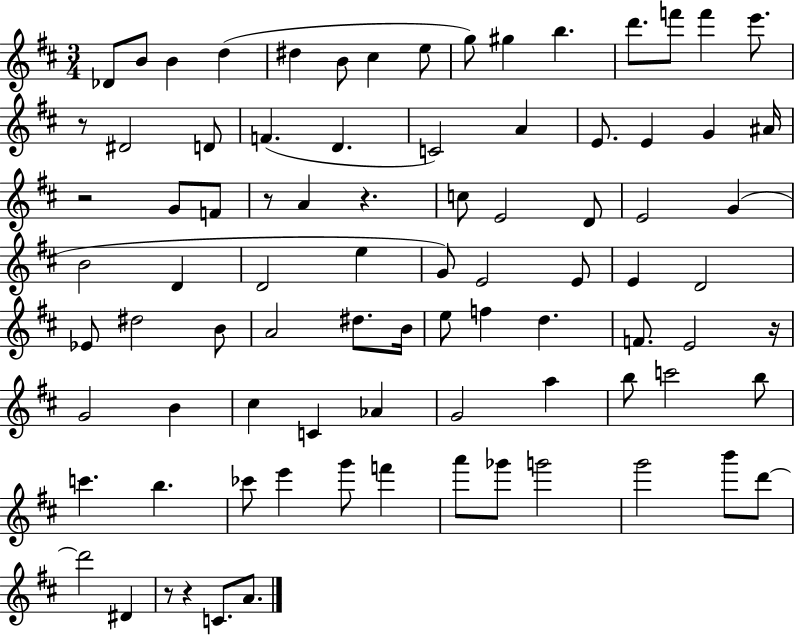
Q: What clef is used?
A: treble